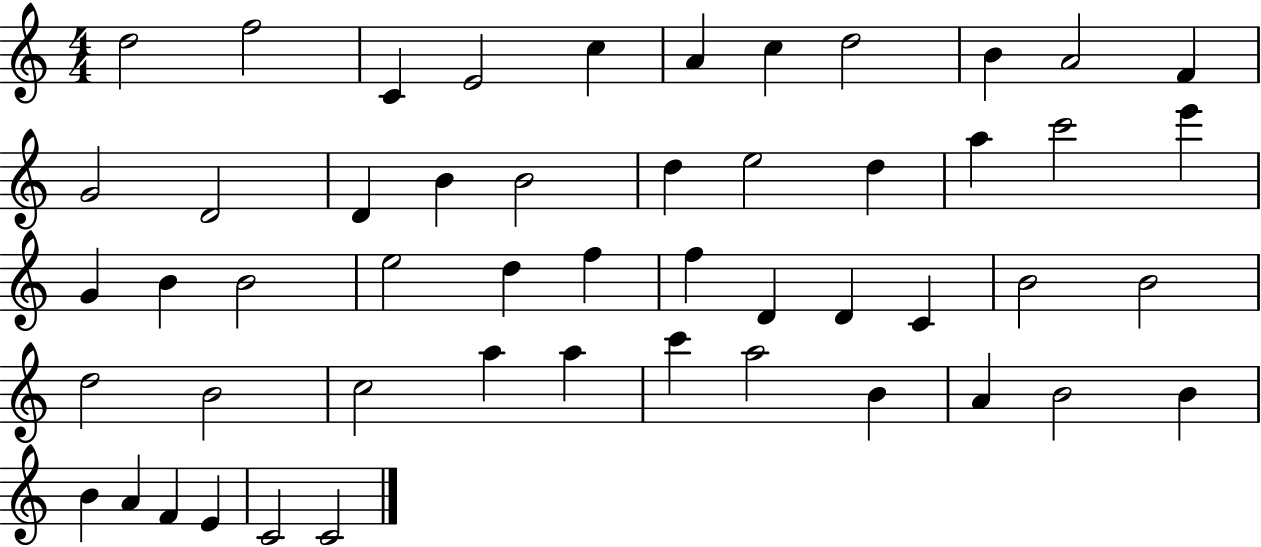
{
  \clef treble
  \numericTimeSignature
  \time 4/4
  \key c \major
  d''2 f''2 | c'4 e'2 c''4 | a'4 c''4 d''2 | b'4 a'2 f'4 | \break g'2 d'2 | d'4 b'4 b'2 | d''4 e''2 d''4 | a''4 c'''2 e'''4 | \break g'4 b'4 b'2 | e''2 d''4 f''4 | f''4 d'4 d'4 c'4 | b'2 b'2 | \break d''2 b'2 | c''2 a''4 a''4 | c'''4 a''2 b'4 | a'4 b'2 b'4 | \break b'4 a'4 f'4 e'4 | c'2 c'2 | \bar "|."
}